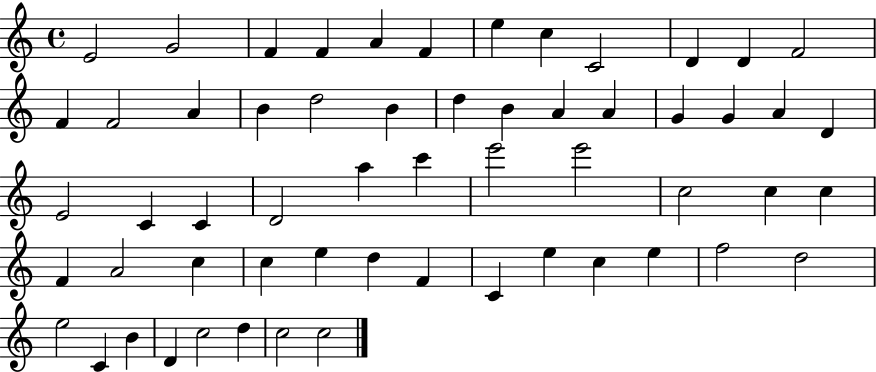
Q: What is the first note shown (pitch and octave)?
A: E4